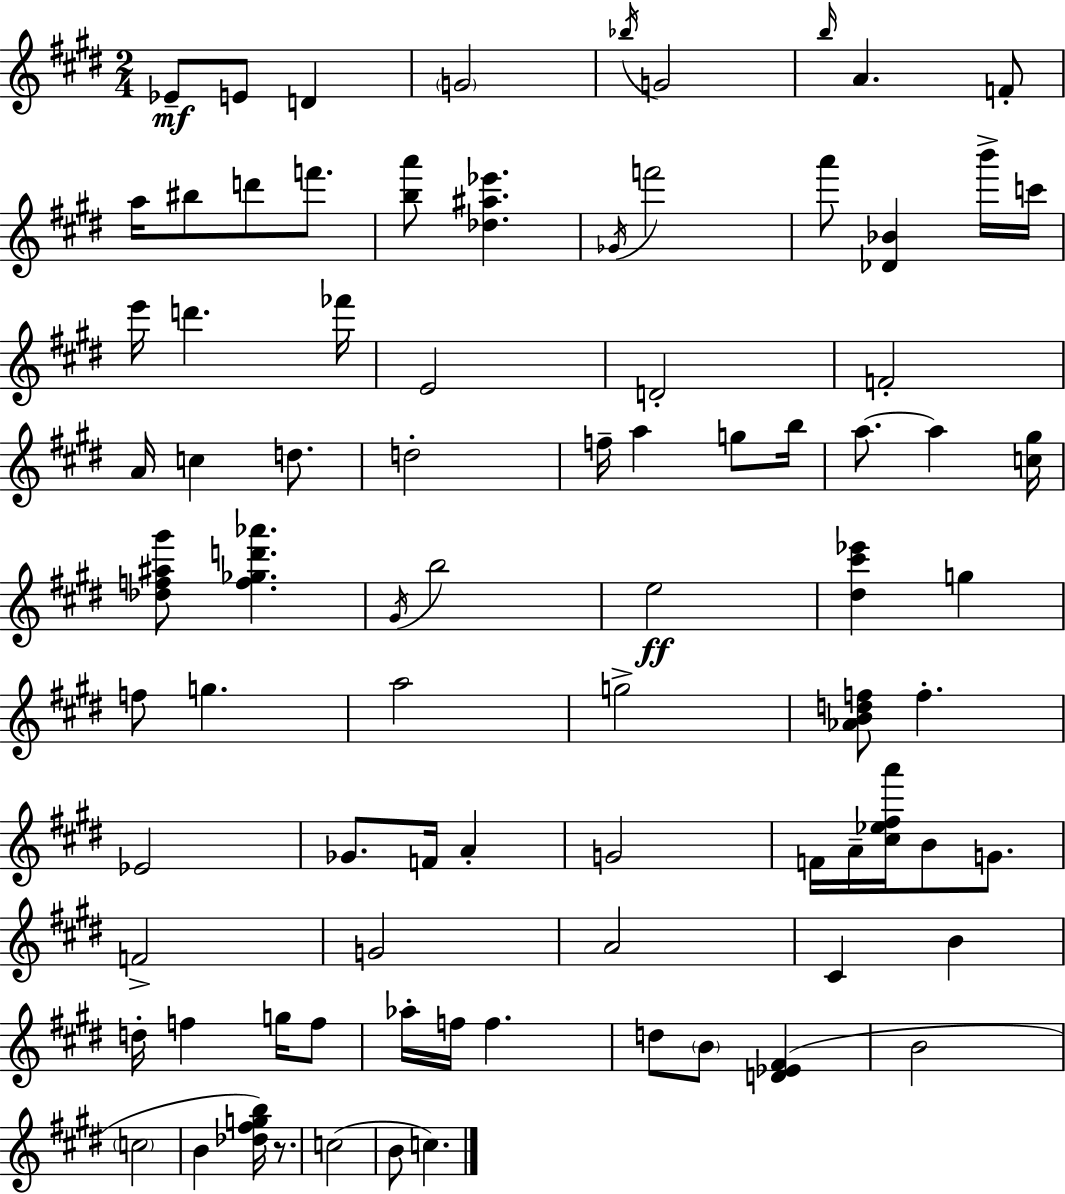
Eb4/e E4/e D4/q G4/h {Bb5/s} G4/h {B5/s} A4/q. F4/e A5/s B#5/e D6/e F6/e. [B5,A6]/e [Db5,A#5,Eb6]/q. {Gb4/s} F6/h A6/e [Db4,Bb4]/q B6/s C6/s E6/s D6/q. Fb6/s E4/h D4/h F4/h A4/s C5/q D5/e. D5/h F5/s A5/q G5/e B5/s A5/e. A5/q [C5,G#5]/s [Db5,F5,A#5,G#6]/e [F5,Gb5,D6,Ab6]/q. {G#4/s} B5/h E5/h [D#5,C#6,Eb6]/q G5/q F5/e G5/q. A5/h G5/h [Ab4,B4,D5,F5]/e F5/q. Eb4/h Gb4/e. F4/s A4/q G4/h F4/s A4/s [C#5,Eb5,F#5,A6]/s B4/e G4/e. F4/h G4/h A4/h C#4/q B4/q D5/s F5/q G5/s F5/e Ab5/s F5/s F5/q. D5/e B4/e [D4,Eb4,F#4]/q B4/h C5/h B4/q [Db5,F#5,G5,B5]/s R/e. C5/h B4/e C5/q.